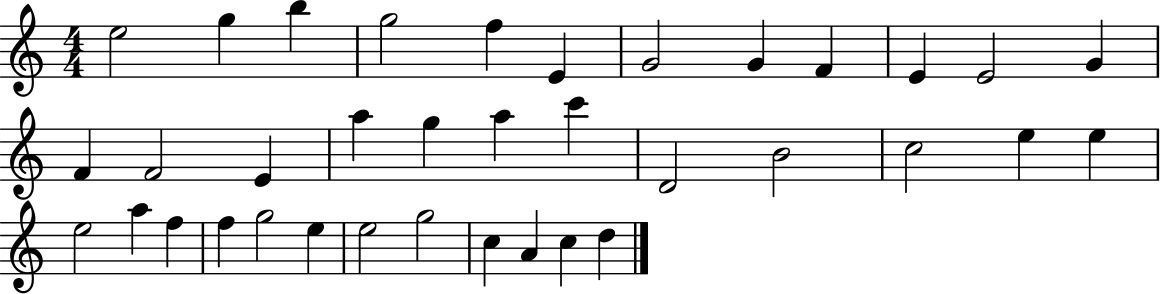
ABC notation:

X:1
T:
M:4/4
L:1/8
K:C
e4 g2 b2 | g4 f2 E2 | G4 G2 F2 | E2 E4 G2 |
F2 F4 E2 | a2 g2 a2 c'2 | D4 B4 | c4 e2 e2 |
e4 a2 f2 | f2 g4 e2 | e4 g4 | c2 A2 c2 d2 |]